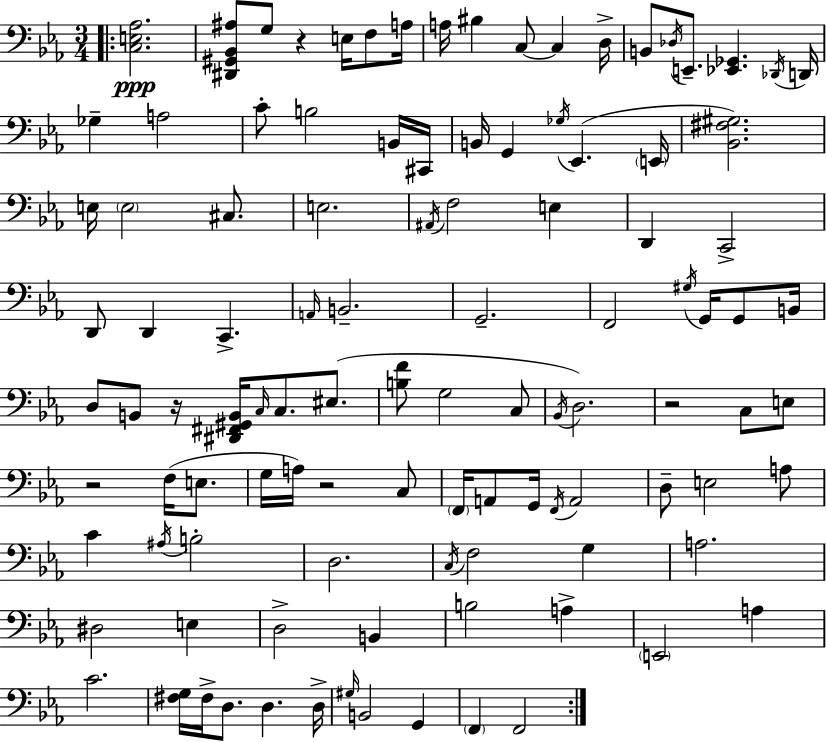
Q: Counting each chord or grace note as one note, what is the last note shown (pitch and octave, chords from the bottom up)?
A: F2